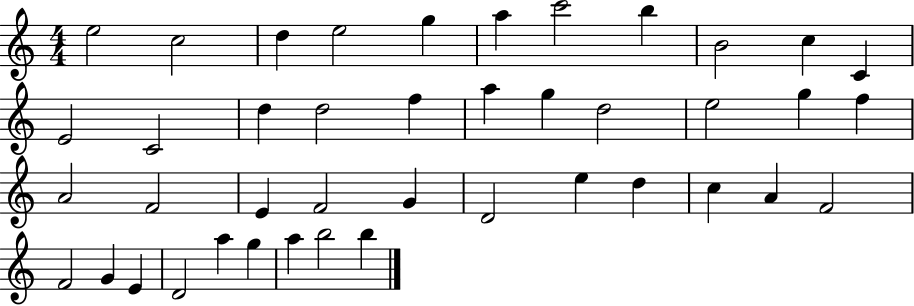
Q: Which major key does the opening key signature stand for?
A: C major